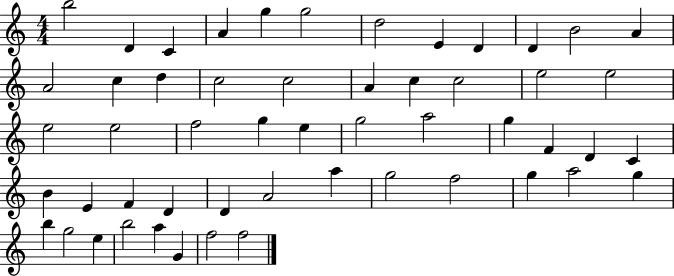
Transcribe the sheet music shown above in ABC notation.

X:1
T:
M:4/4
L:1/8
K:C
b4 D2 C2 | A2 g2 g4 | d4 E2 D2 | D2 B4 A2 |
A4 c2 d2 | c4 c4 | A2 c2 c4 | e4 e4 |
e4 e4 | f4 g2 e2 | g4 a4 | g2 F2 D2 C2 |
B2 E2 F2 D2 | D2 A4 a2 | g4 f4 | g2 a4 g2 |
b2 g4 e2 | b4 a2 G2 | f4 f4 |]